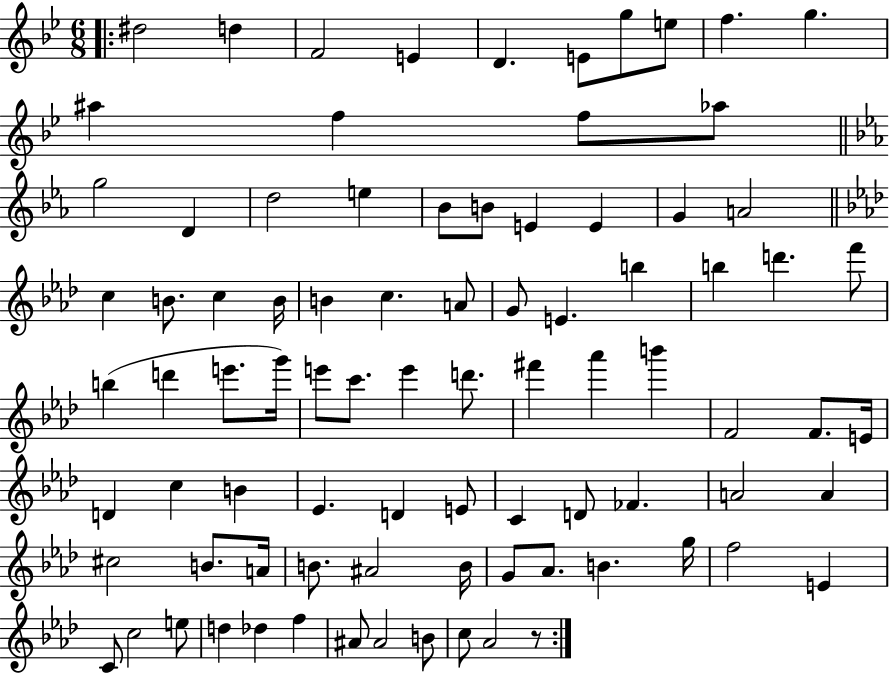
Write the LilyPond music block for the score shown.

{
  \clef treble
  \numericTimeSignature
  \time 6/8
  \key bes \major
  \repeat volta 2 { \bar ".|:" dis''2 d''4 | f'2 e'4 | d'4. e'8 g''8 e''8 | f''4. g''4. | \break ais''4 f''4 f''8 aes''8 | \bar "||" \break \key c \minor g''2 d'4 | d''2 e''4 | bes'8 b'8 e'4 e'4 | g'4 a'2 | \break \bar "||" \break \key aes \major c''4 b'8. c''4 b'16 | b'4 c''4. a'8 | g'8 e'4. b''4 | b''4 d'''4. f'''8 | \break b''4( d'''4 e'''8. g'''16) | e'''8 c'''8. e'''4 d'''8. | fis'''4 aes'''4 b'''4 | f'2 f'8. e'16 | \break d'4 c''4 b'4 | ees'4. d'4 e'8 | c'4 d'8 fes'4. | a'2 a'4 | \break cis''2 b'8. a'16 | b'8. ais'2 b'16 | g'8 aes'8. b'4. g''16 | f''2 e'4 | \break c'8 c''2 e''8 | d''4 des''4 f''4 | ais'8 ais'2 b'8 | c''8 aes'2 r8 | \break }
}